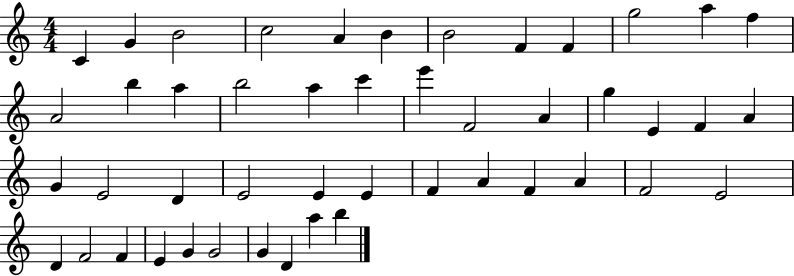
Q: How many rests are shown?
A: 0